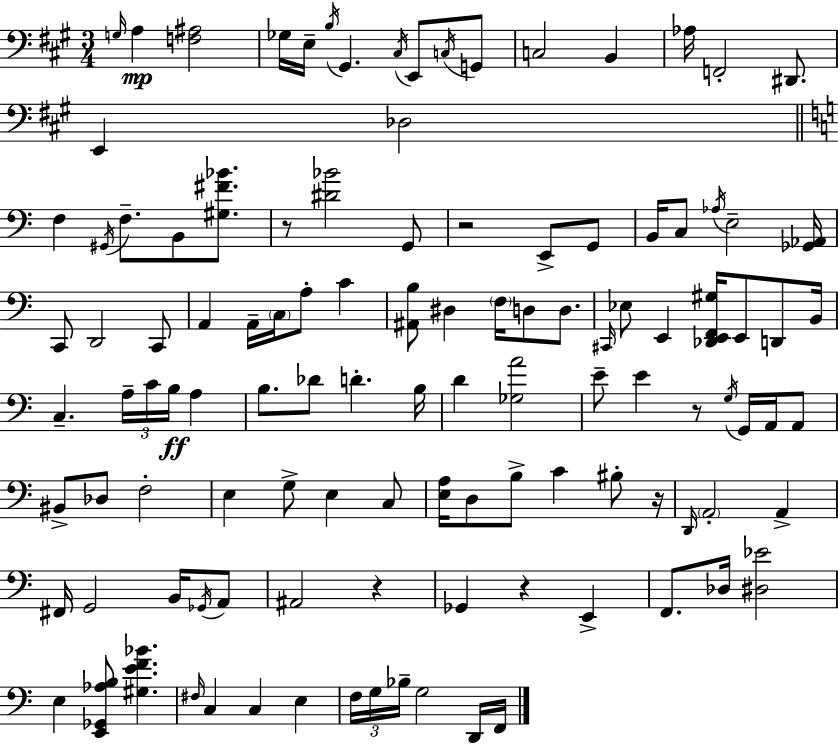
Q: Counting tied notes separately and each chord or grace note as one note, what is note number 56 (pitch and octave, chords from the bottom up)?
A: B3